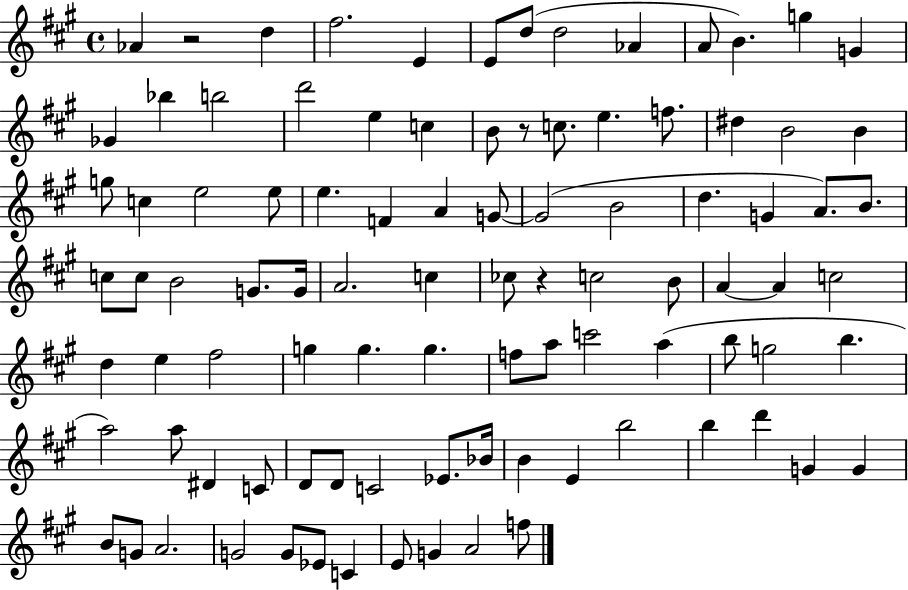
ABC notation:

X:1
T:
M:C
L:1/8
K:A
_A2 z4 d2 | f6 E2 | E (d d4 _A2 | A B3) =g2 =G2 |
_G2 _b2 =b4 | d'4 e2 =c2 | B z =c3/2 e3 =f3/2 | ^d2 B4 B2 |
=g =c2 e4 e | e3 =F2 A2 =G- | (=G4 B4 | d3 =G2 A3/2) B3/2 |
=c =c B4 =G3/2 =G/2 | A6 =c2 | _c z2 =c4 B | A2- A2 =c4 |
d2 e2 f4 | =g2 =g3 =g3 | =f a =c'4 (a2 | b =g4 b3 |
a4) a ^D2 =C | D D =C4 _E3/2 _B/2 | B2 E2 b4 | b2 d'2 =G2 =G2 |
B =G A6 | =G4 =G _E =C2 | E =G2 A4 =f |]